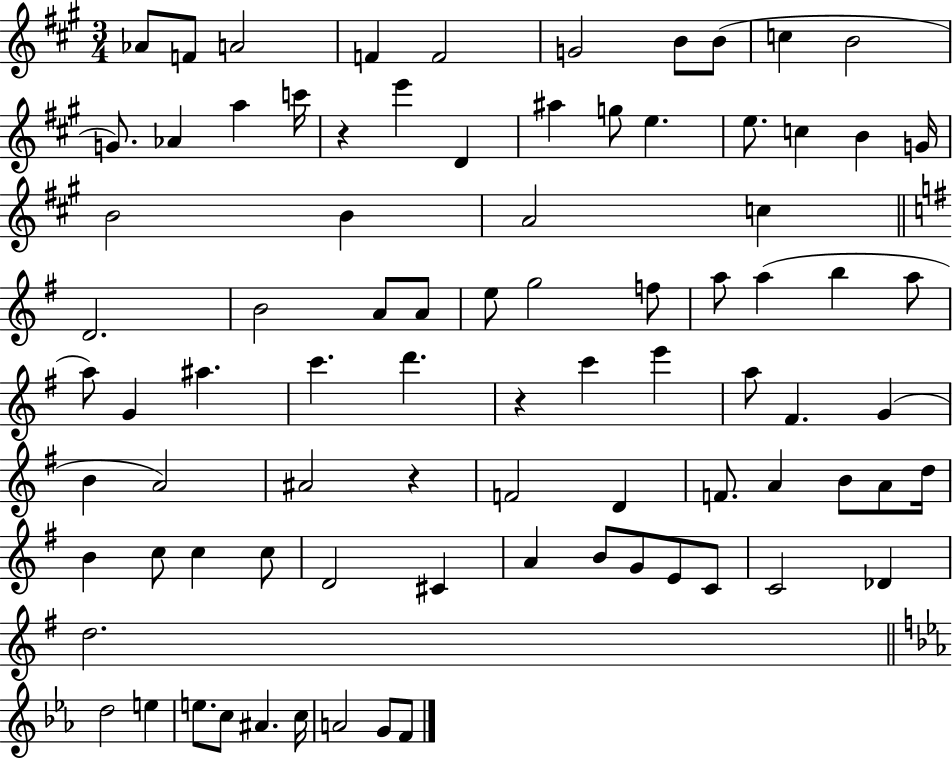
{
  \clef treble
  \numericTimeSignature
  \time 3/4
  \key a \major
  aes'8 f'8 a'2 | f'4 f'2 | g'2 b'8 b'8( | c''4 b'2 | \break g'8.) aes'4 a''4 c'''16 | r4 e'''4 d'4 | ais''4 g''8 e''4. | e''8. c''4 b'4 g'16 | \break b'2 b'4 | a'2 c''4 | \bar "||" \break \key e \minor d'2. | b'2 a'8 a'8 | e''8 g''2 f''8 | a''8 a''4( b''4 a''8 | \break a''8) g'4 ais''4. | c'''4. d'''4. | r4 c'''4 e'''4 | a''8 fis'4. g'4( | \break b'4 a'2) | ais'2 r4 | f'2 d'4 | f'8. a'4 b'8 a'8 d''16 | \break b'4 c''8 c''4 c''8 | d'2 cis'4 | a'4 b'8 g'8 e'8 c'8 | c'2 des'4 | \break d''2. | \bar "||" \break \key ees \major d''2 e''4 | e''8. c''8 ais'4. c''16 | a'2 g'8 f'8 | \bar "|."
}